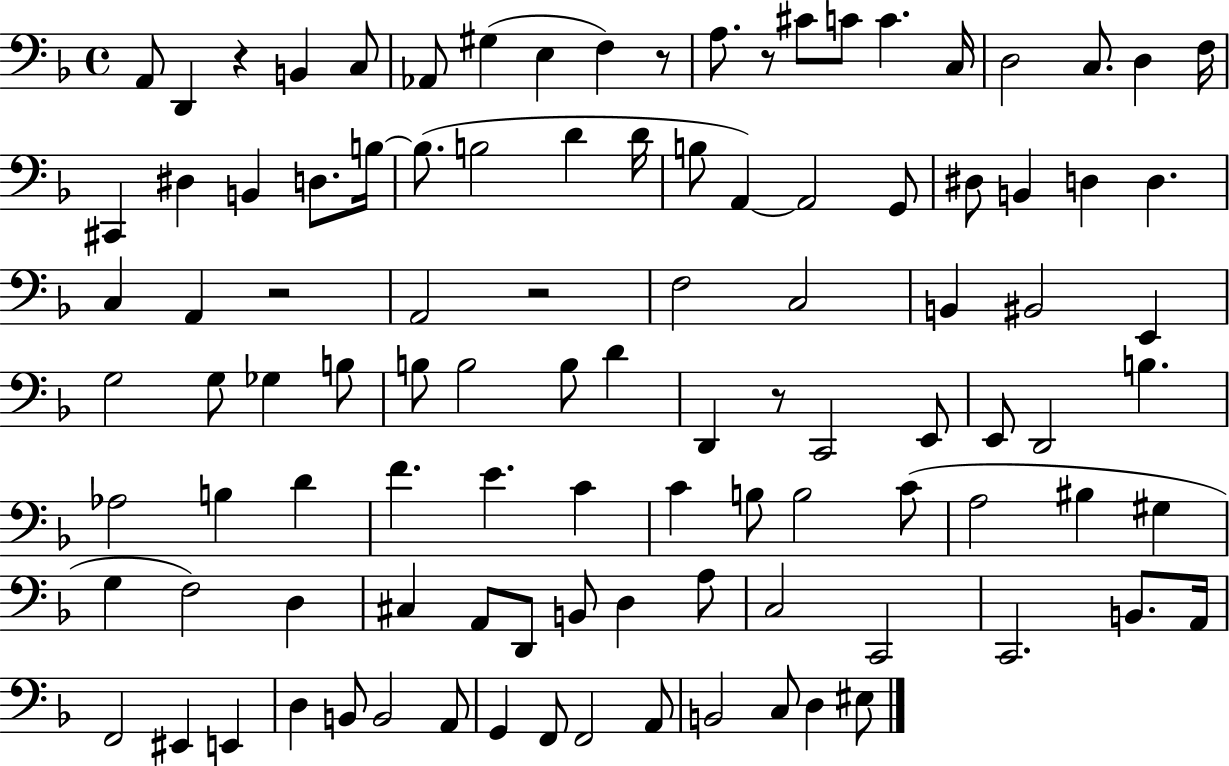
A2/e D2/q R/q B2/q C3/e Ab2/e G#3/q E3/q F3/q R/e A3/e. R/e C#4/e C4/e C4/q. C3/s D3/h C3/e. D3/q F3/s C#2/q D#3/q B2/q D3/e. B3/s B3/e. B3/h D4/q D4/s B3/e A2/q A2/h G2/e D#3/e B2/q D3/q D3/q. C3/q A2/q R/h A2/h R/h F3/h C3/h B2/q B#2/h E2/q G3/h G3/e Gb3/q B3/e B3/e B3/h B3/e D4/q D2/q R/e C2/h E2/e E2/e D2/h B3/q. Ab3/h B3/q D4/q F4/q. E4/q. C4/q C4/q B3/e B3/h C4/e A3/h B#3/q G#3/q G3/q F3/h D3/q C#3/q A2/e D2/e B2/e D3/q A3/e C3/h C2/h C2/h. B2/e. A2/s F2/h E#2/q E2/q D3/q B2/e B2/h A2/e G2/q F2/e F2/h A2/e B2/h C3/e D3/q E#3/e